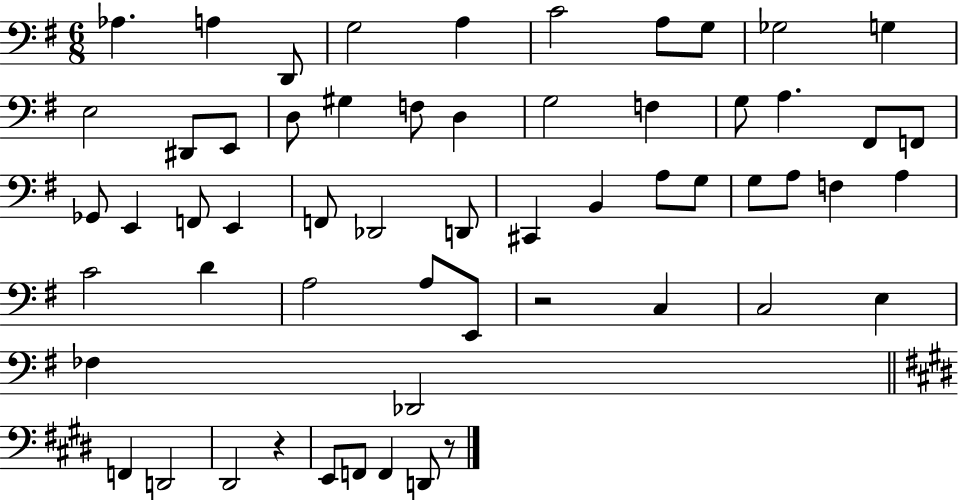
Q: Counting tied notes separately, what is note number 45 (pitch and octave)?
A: C3